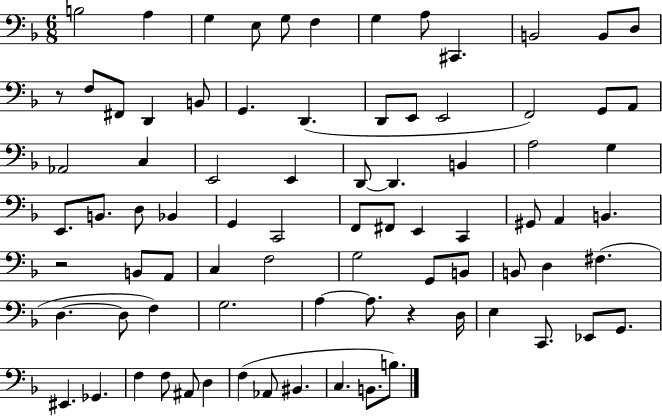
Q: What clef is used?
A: bass